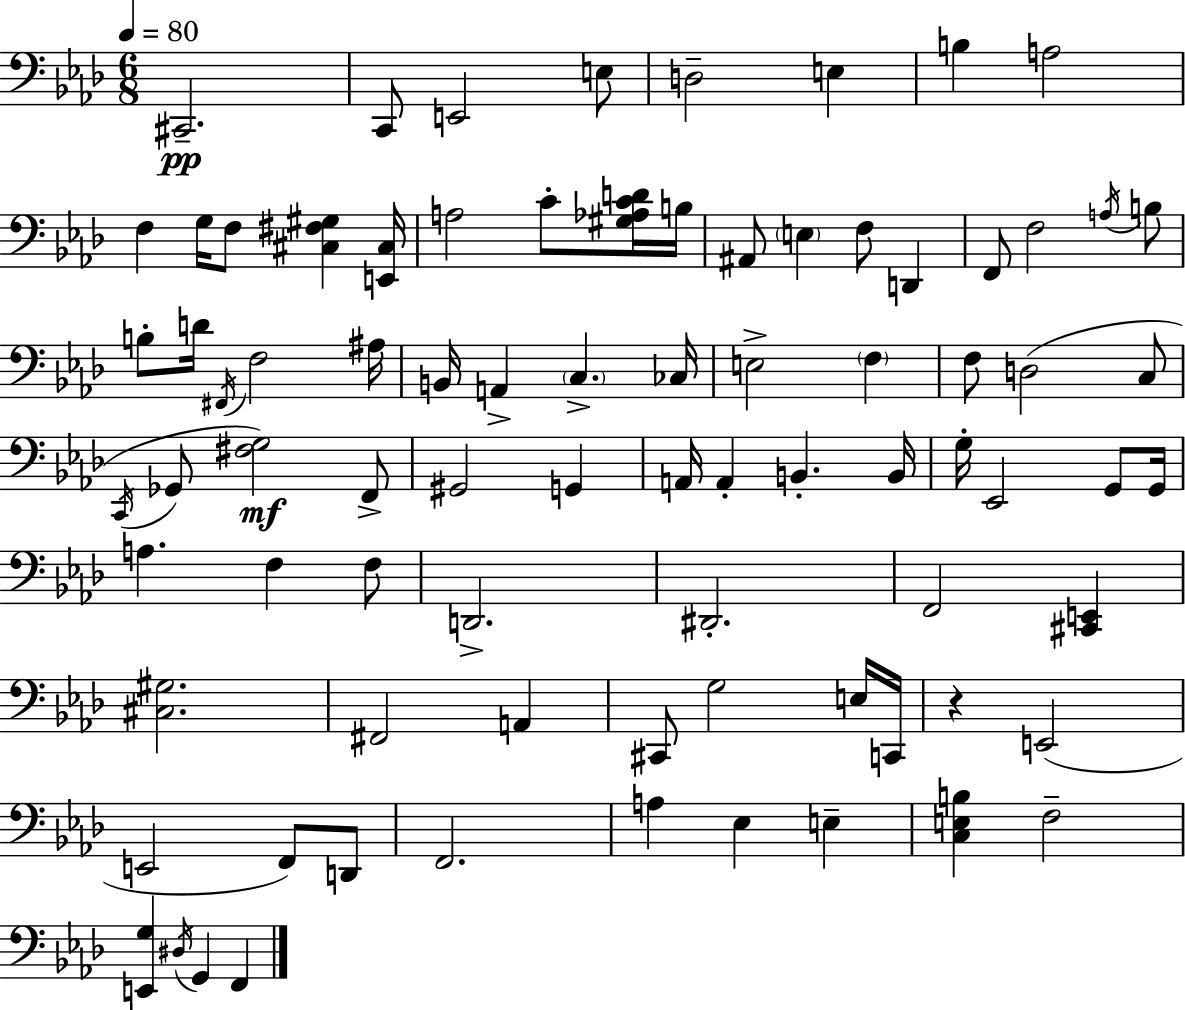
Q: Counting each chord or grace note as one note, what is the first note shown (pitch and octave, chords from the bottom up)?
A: C#2